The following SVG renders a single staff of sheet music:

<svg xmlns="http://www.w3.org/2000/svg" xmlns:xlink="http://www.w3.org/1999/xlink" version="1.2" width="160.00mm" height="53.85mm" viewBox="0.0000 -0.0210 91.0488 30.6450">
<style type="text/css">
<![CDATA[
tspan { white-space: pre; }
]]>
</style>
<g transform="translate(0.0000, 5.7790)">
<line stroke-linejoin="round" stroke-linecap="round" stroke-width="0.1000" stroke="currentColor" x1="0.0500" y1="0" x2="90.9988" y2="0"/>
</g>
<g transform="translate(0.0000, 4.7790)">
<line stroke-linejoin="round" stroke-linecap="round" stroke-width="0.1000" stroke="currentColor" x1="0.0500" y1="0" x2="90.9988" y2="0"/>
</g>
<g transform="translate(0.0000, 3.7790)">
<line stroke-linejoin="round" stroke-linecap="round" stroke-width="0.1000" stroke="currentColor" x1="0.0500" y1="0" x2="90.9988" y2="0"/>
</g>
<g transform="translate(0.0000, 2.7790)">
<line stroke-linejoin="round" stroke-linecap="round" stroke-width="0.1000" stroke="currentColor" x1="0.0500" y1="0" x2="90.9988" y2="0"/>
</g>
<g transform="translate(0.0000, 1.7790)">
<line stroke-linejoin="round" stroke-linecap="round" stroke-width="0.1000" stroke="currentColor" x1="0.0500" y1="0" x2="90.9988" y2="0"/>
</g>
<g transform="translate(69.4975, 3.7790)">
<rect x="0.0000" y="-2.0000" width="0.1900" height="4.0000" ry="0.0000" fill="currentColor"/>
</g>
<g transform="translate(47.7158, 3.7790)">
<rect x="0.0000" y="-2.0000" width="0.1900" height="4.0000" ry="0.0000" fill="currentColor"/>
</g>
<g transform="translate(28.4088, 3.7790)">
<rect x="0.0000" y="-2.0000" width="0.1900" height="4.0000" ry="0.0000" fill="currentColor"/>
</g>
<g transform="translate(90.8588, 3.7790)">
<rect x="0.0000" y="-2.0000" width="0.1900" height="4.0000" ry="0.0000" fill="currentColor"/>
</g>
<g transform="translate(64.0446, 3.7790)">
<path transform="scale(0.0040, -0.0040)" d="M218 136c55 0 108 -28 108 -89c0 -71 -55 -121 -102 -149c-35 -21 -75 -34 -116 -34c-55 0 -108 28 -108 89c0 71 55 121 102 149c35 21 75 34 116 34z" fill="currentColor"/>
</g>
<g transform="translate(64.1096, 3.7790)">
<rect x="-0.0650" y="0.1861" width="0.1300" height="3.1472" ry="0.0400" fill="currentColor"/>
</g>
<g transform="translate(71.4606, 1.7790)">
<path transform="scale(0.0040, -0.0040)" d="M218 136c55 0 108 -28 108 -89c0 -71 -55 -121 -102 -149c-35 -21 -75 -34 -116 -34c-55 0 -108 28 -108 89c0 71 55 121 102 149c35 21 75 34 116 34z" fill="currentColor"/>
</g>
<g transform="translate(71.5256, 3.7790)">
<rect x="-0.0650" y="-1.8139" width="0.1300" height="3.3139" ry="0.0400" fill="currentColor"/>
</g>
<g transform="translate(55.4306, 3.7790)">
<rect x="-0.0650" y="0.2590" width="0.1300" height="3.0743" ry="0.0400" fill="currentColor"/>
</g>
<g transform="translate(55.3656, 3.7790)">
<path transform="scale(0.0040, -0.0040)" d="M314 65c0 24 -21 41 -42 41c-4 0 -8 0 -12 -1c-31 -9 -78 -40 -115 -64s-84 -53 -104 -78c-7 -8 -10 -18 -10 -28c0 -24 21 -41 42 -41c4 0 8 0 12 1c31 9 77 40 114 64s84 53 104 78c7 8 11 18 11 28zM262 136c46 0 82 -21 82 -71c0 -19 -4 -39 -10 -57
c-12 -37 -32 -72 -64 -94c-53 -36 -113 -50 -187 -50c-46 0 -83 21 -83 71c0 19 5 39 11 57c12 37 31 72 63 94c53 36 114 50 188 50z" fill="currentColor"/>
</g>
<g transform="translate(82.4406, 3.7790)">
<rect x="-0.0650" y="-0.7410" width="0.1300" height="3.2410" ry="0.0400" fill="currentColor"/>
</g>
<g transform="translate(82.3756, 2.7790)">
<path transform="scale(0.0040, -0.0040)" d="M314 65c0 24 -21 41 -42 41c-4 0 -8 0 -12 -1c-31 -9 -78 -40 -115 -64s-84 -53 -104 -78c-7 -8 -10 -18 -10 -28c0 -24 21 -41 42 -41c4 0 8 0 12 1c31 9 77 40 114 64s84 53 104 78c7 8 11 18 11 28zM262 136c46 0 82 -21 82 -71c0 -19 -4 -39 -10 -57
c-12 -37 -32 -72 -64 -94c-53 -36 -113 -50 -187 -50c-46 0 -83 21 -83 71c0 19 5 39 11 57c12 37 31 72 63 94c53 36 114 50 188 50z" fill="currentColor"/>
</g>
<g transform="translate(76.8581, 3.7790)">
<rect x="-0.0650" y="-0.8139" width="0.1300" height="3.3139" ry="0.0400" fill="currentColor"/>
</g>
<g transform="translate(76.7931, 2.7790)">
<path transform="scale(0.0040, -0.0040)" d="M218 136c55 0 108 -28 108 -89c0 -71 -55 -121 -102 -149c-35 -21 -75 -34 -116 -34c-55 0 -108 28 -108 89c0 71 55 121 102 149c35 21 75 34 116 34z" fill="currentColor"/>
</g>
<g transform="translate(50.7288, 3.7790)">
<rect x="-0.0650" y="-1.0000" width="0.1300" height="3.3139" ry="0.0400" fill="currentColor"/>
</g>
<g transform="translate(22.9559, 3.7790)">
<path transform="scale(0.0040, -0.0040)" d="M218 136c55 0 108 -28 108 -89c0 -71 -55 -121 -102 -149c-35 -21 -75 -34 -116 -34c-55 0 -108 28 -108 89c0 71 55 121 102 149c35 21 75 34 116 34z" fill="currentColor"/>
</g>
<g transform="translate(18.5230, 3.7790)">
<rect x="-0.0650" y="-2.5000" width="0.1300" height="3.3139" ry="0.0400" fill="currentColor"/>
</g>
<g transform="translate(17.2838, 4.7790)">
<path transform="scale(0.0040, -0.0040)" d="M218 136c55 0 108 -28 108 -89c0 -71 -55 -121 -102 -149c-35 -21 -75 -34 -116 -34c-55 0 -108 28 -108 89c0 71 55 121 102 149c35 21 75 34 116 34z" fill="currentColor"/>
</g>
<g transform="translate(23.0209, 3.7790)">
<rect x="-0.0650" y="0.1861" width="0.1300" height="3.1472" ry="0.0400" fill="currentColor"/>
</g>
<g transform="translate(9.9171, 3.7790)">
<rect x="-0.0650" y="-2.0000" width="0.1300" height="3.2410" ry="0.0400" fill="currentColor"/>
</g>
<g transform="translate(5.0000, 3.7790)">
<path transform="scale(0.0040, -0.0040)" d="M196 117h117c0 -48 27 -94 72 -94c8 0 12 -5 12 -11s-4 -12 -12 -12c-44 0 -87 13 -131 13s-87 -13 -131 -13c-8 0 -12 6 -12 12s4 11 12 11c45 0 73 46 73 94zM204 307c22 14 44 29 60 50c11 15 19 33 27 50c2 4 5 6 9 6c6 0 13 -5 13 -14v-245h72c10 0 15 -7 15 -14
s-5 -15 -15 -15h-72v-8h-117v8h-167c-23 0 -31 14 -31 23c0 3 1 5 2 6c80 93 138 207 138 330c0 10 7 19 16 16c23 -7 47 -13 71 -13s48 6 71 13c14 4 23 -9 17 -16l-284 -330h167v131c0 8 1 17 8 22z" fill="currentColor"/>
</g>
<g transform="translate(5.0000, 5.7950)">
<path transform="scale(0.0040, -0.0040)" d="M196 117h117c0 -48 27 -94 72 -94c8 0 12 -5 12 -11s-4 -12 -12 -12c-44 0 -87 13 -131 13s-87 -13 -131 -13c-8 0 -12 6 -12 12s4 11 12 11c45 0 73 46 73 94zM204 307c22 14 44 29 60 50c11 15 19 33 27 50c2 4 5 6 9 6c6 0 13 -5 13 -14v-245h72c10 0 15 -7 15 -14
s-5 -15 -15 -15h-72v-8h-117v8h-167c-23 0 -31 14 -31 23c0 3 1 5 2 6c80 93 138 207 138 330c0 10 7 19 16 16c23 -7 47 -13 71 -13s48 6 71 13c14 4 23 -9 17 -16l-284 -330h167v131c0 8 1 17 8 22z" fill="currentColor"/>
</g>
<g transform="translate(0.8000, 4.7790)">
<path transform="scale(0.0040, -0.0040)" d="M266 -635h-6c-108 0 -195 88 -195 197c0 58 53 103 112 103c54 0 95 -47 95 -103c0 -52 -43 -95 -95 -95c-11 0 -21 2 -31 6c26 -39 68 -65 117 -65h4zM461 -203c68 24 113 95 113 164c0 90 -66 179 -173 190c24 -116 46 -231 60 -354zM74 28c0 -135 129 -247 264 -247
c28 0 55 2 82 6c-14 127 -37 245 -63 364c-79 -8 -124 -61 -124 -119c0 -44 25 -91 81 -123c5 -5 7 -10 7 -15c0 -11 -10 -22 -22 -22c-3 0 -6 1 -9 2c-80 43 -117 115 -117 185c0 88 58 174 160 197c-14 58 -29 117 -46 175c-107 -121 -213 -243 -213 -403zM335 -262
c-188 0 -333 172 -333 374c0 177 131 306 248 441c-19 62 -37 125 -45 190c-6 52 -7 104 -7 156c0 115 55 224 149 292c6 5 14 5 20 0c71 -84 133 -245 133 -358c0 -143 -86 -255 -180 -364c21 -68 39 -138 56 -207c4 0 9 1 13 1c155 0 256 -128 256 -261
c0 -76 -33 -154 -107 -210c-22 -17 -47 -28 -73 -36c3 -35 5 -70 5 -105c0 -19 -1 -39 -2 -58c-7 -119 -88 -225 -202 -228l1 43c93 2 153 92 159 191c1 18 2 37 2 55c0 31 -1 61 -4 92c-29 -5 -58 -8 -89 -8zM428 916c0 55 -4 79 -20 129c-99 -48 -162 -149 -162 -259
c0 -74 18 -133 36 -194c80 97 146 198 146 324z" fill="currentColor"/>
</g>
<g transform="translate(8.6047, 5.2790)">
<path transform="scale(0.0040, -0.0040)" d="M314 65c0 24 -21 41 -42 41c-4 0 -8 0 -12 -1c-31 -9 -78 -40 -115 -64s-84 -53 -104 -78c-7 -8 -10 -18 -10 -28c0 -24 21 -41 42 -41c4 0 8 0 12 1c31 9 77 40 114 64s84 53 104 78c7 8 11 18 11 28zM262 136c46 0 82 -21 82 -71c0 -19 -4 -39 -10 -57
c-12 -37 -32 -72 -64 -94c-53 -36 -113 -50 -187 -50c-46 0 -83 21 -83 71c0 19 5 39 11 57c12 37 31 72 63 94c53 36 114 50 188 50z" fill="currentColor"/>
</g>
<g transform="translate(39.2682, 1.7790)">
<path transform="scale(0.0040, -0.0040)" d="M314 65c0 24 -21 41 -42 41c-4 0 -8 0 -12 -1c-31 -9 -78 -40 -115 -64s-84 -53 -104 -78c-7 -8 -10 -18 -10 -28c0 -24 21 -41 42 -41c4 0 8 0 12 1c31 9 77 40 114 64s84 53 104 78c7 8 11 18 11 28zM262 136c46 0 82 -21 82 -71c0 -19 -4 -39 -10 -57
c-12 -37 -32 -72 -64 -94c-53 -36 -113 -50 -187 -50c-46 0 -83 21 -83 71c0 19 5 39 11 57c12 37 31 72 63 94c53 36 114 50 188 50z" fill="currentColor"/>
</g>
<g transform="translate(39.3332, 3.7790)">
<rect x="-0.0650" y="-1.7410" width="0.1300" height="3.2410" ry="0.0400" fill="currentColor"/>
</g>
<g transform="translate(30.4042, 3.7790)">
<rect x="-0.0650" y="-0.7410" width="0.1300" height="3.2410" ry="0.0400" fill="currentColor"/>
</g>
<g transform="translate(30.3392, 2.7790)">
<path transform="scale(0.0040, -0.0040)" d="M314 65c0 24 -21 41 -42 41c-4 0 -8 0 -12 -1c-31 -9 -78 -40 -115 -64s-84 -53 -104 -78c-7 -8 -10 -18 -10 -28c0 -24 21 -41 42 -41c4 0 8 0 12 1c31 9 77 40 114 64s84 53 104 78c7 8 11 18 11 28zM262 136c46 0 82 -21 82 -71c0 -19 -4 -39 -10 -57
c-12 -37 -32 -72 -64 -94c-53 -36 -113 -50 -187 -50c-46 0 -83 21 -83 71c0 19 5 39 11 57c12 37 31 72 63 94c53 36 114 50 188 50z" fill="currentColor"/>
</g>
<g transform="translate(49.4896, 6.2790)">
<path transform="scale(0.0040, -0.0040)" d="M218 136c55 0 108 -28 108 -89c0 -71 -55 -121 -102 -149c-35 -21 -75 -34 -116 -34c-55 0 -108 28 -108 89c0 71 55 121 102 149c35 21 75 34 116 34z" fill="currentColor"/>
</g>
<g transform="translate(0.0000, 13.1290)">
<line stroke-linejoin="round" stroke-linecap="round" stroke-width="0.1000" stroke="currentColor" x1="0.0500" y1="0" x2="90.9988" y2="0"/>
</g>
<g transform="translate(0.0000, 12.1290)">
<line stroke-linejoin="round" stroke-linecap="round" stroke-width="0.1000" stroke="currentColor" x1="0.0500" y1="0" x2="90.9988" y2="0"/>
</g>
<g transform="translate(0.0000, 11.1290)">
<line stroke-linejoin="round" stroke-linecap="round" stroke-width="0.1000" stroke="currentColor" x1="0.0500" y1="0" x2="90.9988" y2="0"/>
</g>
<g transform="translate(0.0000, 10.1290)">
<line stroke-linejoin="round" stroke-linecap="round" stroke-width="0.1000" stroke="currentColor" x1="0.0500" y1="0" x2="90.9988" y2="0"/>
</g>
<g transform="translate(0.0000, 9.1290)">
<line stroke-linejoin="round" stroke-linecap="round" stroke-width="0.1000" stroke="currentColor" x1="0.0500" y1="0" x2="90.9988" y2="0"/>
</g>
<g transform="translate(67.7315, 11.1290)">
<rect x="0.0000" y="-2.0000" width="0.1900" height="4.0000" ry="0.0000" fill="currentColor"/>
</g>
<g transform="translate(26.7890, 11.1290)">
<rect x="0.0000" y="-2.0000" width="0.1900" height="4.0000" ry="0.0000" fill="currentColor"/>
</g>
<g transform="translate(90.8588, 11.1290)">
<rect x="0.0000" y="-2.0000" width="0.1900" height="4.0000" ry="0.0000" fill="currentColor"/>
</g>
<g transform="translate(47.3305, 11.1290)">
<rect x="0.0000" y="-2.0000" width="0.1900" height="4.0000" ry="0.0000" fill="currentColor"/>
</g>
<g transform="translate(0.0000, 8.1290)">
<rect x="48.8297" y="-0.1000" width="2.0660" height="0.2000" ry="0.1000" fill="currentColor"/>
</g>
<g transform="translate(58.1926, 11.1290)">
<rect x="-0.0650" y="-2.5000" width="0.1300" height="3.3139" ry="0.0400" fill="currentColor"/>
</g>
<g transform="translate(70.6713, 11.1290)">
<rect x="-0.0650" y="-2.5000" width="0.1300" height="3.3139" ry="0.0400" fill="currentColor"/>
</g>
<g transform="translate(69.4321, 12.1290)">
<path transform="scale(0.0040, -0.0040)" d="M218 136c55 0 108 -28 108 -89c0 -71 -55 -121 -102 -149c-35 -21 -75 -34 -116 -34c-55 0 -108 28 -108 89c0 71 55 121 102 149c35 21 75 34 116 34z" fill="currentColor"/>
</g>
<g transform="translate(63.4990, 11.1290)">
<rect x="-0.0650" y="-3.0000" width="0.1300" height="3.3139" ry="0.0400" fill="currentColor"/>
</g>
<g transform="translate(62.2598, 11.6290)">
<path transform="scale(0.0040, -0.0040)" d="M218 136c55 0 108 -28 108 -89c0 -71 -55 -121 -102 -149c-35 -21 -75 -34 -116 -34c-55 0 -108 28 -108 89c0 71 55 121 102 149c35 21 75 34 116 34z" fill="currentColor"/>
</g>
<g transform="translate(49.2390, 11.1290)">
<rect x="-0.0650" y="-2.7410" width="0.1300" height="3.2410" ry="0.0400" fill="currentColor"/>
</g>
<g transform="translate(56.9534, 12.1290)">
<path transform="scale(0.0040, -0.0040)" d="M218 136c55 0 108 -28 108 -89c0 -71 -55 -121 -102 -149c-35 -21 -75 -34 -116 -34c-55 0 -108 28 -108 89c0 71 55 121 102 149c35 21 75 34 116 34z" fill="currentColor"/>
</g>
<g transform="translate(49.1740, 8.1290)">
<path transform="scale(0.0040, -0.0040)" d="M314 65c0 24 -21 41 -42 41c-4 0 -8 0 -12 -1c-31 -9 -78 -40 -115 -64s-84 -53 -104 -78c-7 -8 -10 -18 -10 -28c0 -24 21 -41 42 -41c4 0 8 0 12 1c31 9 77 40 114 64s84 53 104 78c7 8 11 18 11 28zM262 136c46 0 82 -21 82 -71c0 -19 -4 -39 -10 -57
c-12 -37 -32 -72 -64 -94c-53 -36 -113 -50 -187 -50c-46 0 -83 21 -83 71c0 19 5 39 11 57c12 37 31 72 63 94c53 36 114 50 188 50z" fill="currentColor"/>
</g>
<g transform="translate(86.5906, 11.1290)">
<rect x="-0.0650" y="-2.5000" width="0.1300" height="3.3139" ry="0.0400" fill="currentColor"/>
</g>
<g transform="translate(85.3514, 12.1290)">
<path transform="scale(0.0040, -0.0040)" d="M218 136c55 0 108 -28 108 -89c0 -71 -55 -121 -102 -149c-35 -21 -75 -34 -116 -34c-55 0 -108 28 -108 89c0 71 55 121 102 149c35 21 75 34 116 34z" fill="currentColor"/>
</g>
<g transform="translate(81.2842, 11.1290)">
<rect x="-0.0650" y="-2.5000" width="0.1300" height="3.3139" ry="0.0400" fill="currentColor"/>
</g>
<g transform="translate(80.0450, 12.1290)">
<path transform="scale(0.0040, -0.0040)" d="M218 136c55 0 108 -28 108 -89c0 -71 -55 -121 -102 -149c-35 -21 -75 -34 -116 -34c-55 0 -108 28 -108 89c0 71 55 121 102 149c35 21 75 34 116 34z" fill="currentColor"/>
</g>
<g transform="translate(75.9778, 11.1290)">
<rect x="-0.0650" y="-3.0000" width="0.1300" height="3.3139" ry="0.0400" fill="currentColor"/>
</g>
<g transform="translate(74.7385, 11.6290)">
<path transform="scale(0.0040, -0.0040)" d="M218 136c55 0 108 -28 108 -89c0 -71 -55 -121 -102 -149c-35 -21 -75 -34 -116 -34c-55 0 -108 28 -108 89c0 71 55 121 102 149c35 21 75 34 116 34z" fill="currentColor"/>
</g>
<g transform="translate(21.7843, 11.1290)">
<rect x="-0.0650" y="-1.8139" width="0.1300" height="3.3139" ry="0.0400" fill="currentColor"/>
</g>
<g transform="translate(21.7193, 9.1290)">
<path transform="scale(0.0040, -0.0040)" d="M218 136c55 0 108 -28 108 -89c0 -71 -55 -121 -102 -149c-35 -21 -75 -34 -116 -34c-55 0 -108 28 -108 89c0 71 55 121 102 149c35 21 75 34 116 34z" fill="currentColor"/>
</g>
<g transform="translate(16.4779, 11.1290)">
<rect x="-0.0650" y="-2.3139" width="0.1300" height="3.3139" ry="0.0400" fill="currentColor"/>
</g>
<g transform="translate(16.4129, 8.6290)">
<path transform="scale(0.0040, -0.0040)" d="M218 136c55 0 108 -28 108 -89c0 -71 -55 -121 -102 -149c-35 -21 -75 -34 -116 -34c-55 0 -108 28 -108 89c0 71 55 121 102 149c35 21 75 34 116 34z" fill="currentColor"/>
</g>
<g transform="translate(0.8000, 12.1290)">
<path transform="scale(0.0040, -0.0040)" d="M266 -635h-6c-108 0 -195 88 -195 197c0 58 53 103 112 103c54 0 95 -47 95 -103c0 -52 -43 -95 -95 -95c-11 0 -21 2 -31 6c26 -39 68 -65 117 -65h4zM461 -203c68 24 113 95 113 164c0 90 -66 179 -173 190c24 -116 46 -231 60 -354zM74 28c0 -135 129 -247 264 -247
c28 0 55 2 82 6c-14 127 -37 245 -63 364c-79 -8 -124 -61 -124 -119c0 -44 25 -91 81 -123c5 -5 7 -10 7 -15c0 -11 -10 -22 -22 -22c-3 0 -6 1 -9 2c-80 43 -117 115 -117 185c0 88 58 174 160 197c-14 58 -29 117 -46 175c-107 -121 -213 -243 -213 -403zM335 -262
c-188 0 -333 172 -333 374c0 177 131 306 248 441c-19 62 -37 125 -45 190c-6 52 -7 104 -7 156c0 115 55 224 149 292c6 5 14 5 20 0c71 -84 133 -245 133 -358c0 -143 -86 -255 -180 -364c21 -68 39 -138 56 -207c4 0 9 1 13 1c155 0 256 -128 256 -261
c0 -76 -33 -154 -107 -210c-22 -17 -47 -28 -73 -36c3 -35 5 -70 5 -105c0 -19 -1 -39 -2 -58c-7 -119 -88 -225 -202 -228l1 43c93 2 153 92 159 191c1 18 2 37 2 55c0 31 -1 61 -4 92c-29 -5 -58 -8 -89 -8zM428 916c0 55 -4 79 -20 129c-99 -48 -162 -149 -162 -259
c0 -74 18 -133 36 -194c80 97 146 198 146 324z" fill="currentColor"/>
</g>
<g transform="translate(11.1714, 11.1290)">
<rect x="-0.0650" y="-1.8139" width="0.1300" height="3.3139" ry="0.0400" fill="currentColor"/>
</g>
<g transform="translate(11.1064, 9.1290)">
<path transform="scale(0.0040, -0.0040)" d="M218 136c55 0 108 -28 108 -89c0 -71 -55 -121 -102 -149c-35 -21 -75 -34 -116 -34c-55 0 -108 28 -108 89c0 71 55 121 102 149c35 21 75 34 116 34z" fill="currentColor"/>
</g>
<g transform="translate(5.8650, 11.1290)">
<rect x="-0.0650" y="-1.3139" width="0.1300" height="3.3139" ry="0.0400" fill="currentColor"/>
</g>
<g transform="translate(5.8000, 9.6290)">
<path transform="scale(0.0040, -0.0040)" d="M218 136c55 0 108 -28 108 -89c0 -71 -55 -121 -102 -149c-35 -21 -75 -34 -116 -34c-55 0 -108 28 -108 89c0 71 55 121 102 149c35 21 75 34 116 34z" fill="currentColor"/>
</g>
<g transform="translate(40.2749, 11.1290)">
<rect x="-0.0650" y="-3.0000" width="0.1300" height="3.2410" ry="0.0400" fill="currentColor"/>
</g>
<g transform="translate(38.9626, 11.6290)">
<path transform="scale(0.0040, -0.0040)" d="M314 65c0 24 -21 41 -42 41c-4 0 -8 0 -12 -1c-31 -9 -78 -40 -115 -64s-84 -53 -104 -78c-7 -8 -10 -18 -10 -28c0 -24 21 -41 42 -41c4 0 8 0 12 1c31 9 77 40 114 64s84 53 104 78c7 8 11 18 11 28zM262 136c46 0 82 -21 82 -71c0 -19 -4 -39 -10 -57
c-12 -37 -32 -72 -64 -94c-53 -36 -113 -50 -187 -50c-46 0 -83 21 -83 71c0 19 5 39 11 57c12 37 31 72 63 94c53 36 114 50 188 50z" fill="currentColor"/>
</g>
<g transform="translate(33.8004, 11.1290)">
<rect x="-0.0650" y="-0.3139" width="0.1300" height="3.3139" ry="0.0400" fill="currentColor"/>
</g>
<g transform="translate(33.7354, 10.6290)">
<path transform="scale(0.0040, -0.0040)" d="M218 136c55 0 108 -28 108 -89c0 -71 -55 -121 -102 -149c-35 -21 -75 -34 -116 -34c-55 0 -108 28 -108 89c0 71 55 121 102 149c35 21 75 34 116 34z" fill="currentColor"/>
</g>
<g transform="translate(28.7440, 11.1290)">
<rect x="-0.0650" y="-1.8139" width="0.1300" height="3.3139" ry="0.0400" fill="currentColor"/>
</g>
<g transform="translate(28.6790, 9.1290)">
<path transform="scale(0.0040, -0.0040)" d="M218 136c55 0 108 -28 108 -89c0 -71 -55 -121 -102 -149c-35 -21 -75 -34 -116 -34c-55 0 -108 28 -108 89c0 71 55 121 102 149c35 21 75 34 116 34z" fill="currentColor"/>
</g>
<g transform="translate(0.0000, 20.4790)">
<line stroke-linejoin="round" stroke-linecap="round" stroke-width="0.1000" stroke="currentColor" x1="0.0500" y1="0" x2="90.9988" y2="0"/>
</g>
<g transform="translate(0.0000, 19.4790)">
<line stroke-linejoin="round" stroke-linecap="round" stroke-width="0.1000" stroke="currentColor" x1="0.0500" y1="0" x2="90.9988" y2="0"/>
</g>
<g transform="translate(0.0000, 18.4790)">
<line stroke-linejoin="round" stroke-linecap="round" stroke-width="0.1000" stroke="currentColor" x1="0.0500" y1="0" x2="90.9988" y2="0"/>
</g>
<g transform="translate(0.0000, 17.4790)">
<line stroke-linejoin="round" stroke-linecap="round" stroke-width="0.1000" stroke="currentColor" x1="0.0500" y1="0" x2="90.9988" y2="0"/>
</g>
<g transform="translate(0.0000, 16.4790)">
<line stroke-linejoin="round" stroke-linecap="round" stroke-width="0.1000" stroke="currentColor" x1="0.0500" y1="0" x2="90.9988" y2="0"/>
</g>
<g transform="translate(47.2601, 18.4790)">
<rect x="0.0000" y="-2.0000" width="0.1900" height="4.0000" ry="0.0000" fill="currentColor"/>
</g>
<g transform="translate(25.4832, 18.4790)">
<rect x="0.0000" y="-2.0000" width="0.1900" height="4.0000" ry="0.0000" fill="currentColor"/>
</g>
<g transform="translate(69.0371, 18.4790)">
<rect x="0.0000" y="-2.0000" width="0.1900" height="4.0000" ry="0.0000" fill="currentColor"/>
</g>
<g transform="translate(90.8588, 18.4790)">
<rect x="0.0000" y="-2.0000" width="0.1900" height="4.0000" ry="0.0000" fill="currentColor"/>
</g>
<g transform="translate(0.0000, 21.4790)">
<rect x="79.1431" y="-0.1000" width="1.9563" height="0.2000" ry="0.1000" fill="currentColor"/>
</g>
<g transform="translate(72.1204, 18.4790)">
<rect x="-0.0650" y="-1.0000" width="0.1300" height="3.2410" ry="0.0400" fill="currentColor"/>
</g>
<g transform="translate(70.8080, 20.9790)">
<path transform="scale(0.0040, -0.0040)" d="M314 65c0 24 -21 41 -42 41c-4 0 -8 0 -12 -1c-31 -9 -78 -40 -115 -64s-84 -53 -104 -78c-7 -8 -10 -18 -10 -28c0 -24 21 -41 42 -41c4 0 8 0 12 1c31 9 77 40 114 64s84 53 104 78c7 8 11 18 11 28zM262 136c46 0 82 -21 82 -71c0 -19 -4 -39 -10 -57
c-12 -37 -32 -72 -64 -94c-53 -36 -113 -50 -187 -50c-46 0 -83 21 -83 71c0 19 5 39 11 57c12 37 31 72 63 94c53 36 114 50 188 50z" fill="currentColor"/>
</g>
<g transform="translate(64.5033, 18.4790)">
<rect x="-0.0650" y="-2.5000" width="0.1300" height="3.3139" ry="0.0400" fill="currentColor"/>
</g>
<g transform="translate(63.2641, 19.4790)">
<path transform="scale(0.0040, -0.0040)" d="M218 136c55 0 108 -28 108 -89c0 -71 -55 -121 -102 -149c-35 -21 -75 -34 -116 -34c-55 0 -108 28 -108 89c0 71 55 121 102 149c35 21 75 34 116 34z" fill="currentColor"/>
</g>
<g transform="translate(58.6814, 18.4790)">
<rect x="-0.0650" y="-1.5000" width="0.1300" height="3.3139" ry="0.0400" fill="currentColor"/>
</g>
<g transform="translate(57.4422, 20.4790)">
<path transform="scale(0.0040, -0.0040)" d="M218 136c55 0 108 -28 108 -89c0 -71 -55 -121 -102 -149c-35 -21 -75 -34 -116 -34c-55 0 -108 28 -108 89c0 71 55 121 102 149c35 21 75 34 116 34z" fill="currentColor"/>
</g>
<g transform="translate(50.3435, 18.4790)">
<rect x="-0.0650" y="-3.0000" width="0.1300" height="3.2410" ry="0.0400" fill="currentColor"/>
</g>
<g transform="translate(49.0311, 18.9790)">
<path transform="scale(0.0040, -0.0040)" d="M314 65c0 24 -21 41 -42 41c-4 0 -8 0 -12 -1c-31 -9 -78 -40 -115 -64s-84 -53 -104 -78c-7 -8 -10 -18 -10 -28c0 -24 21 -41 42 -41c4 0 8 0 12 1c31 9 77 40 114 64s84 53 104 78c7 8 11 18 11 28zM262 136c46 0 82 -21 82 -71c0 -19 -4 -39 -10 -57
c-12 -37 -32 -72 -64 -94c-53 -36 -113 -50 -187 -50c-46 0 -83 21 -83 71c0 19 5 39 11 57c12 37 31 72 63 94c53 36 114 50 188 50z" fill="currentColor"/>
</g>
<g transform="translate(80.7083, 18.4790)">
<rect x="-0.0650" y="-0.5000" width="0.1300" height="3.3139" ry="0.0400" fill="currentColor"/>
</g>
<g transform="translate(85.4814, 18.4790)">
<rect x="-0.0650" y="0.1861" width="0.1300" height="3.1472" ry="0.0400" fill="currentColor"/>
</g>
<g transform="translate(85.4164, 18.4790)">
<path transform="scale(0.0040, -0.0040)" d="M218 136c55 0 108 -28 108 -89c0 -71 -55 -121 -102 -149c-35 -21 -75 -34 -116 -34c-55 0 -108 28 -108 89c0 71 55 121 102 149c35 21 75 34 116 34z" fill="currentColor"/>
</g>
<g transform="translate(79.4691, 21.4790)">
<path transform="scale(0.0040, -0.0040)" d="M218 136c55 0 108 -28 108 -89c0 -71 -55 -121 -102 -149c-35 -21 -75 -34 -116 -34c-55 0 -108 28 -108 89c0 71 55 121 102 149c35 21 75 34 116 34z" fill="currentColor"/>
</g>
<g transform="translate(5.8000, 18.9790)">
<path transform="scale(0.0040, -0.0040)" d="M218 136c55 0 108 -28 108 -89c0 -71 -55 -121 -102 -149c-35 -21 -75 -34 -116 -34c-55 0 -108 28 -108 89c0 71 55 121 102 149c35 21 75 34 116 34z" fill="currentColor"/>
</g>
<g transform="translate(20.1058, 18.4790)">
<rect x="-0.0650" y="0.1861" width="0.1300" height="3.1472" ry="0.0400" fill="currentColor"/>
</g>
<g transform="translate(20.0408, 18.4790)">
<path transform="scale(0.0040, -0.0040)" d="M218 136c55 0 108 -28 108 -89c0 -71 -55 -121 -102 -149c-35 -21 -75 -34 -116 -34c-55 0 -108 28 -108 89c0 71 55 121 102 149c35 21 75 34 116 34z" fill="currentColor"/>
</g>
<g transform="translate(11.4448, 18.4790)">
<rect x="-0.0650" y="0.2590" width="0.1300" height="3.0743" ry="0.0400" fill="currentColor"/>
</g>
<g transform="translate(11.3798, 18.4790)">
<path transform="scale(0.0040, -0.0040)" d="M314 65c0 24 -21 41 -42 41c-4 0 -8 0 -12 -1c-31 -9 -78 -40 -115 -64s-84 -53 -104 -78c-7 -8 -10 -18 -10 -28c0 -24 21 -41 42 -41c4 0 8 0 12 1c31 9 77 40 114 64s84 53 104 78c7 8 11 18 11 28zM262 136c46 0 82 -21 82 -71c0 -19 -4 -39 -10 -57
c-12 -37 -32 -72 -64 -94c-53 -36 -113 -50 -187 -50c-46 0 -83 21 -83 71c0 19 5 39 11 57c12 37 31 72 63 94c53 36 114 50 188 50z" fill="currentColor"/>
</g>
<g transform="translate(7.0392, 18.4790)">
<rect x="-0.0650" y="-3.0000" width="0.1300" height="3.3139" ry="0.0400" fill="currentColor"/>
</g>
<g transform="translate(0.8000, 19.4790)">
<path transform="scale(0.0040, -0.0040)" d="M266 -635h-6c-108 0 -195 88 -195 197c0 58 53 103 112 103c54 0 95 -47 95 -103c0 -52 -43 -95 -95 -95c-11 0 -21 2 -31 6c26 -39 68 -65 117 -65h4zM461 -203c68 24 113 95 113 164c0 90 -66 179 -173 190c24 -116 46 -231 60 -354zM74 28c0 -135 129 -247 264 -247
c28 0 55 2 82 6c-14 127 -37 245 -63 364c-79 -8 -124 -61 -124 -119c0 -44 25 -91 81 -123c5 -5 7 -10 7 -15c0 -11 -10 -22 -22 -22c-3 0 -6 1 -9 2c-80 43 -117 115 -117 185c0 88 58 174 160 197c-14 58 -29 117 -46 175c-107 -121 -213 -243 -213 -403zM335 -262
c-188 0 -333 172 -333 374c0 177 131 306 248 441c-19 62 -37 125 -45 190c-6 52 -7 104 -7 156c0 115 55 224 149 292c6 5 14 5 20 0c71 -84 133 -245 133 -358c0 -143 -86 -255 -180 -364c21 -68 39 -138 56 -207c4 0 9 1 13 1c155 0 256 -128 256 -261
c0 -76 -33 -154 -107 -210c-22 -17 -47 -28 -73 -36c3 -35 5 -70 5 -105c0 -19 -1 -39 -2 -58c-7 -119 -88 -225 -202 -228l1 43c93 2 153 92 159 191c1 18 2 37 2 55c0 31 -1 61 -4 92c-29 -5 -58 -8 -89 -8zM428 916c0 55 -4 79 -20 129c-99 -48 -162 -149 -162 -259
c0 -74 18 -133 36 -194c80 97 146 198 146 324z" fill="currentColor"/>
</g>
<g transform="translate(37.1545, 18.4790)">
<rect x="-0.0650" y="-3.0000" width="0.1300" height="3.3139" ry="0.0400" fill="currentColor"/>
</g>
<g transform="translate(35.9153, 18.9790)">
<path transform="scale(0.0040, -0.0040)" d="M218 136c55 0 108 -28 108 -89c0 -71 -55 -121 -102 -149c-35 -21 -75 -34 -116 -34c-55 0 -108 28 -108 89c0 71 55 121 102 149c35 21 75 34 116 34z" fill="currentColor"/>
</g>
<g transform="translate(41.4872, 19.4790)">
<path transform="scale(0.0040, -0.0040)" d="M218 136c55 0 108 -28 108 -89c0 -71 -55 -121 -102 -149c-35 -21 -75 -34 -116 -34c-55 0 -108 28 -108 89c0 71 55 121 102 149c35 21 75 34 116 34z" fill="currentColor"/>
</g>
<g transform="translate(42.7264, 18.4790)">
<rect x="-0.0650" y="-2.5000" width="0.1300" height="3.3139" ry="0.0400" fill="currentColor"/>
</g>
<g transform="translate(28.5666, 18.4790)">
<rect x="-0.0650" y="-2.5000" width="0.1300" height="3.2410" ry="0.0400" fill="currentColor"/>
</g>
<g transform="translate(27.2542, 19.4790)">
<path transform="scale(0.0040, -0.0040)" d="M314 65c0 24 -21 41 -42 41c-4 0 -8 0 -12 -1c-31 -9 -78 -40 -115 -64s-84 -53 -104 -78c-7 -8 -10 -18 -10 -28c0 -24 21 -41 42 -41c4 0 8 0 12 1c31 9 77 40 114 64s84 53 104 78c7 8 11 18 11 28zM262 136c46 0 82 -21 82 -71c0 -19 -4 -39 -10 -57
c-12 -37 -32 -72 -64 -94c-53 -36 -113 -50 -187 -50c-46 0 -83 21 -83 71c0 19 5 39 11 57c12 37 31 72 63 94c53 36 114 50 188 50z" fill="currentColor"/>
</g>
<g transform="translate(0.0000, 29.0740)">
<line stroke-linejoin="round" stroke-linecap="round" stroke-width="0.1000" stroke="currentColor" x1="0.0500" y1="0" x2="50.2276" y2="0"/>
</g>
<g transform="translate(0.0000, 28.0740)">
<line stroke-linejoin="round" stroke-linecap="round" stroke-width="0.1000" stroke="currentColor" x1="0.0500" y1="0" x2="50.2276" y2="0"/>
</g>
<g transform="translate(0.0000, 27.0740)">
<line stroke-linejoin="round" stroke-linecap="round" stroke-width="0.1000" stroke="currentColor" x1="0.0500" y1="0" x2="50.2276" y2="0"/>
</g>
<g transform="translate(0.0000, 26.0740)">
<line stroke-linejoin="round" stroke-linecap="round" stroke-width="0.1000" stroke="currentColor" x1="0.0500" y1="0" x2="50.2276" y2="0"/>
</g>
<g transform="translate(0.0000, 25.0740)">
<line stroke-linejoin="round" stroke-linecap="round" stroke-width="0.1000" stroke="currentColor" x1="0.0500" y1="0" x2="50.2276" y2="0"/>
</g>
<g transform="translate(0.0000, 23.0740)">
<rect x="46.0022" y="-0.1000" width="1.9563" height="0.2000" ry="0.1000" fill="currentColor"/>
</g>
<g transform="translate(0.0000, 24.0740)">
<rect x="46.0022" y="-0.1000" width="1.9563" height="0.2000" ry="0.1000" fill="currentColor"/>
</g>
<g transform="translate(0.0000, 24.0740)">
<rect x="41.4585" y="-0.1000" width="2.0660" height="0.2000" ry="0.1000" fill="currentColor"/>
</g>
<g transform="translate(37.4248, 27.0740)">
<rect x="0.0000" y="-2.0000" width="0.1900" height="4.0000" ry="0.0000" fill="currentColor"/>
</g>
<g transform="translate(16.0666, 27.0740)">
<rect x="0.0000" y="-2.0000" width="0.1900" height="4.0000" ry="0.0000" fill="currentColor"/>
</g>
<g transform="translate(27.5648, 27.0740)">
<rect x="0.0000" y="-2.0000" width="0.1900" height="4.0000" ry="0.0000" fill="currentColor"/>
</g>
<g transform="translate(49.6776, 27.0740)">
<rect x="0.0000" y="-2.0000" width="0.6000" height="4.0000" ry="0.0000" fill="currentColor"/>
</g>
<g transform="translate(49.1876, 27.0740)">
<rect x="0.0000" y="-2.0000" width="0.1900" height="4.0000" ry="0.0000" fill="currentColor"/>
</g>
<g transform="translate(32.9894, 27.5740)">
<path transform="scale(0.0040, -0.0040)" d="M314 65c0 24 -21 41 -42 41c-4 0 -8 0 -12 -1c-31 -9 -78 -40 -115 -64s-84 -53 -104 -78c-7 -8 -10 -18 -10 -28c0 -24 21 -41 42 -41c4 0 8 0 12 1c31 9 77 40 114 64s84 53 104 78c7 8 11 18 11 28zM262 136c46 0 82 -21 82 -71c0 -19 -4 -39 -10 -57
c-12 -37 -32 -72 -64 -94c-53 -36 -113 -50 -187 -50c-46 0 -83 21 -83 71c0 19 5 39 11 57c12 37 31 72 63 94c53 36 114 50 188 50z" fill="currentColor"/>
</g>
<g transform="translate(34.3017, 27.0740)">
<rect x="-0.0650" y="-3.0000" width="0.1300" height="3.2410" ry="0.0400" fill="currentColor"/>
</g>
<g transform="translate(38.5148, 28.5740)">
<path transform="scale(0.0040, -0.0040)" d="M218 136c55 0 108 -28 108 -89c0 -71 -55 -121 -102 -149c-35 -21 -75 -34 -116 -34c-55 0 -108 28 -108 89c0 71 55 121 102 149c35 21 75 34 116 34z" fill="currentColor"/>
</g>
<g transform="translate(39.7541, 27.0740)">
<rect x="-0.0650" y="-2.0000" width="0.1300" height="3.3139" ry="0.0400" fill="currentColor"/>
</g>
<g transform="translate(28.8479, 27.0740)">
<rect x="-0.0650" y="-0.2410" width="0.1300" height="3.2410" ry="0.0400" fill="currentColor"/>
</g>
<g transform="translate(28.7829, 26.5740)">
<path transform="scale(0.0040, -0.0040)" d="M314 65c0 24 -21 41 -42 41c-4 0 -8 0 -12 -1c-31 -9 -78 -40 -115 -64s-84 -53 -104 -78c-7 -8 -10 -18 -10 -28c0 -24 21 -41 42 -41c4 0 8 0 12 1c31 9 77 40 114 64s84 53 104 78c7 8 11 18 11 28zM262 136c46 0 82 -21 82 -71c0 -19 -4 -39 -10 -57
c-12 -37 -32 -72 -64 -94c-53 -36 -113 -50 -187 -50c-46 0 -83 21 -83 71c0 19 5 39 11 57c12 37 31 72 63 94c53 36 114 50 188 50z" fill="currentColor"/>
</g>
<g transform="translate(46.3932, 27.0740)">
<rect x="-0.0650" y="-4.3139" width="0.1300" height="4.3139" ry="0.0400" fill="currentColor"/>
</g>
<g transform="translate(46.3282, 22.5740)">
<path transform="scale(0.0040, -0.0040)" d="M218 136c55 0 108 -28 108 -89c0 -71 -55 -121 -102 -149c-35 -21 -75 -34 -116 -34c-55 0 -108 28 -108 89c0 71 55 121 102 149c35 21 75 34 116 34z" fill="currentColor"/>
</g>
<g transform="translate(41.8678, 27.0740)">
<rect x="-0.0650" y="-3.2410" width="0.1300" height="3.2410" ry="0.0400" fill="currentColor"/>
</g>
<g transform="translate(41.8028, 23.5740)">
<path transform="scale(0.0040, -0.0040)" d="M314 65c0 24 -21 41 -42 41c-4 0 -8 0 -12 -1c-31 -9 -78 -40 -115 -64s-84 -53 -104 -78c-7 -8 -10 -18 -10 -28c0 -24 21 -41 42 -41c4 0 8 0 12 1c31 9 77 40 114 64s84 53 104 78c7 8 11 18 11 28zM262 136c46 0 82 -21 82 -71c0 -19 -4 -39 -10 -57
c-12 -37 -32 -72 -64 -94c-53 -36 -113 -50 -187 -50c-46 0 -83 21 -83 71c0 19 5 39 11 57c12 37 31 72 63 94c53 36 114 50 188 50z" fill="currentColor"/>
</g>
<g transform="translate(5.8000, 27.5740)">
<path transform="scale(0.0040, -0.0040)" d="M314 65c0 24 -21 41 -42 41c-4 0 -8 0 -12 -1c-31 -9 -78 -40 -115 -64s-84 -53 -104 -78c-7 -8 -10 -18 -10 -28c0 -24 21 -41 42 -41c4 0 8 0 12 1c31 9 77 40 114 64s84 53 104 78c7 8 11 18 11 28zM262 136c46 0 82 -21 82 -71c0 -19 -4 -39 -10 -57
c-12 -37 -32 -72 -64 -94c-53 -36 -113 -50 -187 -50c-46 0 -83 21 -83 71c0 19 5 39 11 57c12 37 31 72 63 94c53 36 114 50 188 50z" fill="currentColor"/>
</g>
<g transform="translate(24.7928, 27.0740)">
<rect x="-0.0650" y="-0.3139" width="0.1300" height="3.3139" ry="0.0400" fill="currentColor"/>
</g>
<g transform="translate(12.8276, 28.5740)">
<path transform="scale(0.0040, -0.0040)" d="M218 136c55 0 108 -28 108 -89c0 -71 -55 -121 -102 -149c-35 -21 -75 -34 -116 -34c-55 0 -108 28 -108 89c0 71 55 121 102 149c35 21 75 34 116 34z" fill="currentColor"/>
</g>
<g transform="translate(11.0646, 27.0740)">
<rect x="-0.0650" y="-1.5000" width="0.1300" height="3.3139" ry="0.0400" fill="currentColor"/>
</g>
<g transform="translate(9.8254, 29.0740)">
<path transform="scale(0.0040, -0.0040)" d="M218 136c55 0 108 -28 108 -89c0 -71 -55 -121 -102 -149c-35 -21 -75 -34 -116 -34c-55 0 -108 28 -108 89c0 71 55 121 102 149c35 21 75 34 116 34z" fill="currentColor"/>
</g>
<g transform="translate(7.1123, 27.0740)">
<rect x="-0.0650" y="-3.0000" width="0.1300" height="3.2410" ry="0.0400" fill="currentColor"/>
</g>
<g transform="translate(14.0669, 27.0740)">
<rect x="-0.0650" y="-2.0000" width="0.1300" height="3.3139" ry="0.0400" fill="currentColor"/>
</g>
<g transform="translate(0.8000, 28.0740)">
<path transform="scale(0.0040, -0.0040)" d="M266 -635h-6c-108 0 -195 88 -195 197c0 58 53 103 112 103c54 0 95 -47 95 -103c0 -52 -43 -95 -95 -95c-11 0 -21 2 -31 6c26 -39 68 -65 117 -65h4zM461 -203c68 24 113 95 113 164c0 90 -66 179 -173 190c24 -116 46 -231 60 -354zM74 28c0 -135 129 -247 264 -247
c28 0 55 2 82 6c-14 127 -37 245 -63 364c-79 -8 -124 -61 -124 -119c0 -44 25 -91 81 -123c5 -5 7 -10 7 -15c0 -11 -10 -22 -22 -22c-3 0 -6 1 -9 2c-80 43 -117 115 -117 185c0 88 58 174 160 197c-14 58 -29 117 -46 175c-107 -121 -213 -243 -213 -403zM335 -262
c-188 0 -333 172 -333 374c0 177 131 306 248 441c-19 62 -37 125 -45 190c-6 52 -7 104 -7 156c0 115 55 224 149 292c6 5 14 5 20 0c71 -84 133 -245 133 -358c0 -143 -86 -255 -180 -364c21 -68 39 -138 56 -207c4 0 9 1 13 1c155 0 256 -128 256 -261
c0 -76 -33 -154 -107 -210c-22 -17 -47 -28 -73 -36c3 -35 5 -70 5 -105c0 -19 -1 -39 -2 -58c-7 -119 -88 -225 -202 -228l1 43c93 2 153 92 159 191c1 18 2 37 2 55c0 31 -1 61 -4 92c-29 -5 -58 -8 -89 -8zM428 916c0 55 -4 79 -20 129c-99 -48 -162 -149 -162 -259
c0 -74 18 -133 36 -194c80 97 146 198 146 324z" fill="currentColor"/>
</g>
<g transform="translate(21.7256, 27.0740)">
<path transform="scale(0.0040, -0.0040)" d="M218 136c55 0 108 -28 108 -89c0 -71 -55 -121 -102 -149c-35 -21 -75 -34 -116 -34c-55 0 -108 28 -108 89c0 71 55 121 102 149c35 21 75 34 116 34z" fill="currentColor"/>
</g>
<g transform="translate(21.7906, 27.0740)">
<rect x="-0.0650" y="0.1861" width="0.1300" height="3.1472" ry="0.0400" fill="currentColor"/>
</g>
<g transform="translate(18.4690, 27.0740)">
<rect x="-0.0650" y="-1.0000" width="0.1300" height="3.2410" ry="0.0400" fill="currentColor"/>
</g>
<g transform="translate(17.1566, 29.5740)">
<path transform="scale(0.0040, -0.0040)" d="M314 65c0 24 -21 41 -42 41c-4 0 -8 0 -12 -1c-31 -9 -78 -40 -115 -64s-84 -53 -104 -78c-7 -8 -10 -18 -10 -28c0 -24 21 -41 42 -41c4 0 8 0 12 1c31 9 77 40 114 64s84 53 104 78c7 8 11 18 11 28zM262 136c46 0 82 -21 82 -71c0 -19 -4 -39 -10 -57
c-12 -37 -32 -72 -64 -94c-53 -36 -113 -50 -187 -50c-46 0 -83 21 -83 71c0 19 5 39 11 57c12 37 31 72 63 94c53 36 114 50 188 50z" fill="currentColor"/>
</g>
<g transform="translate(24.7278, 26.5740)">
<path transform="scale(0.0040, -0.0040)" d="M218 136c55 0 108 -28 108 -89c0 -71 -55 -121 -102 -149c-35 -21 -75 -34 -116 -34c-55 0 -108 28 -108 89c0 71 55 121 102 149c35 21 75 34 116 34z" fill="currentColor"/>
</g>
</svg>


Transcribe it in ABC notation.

X:1
T:
M:4/4
L:1/8
K:C
F4 G2 B2 | d4 f4 | D2 B4 B2 | f2 d2 d4 |
e2 f2 g2 f2 | f2 c2 A4 | a4 G2 A2 | G2 A2 G2 G2 |
A2 B4 B2 | G4 A2 G2 | A4 E2 G2 | D4 C2 B2 |
A4 E2 F2 | D4 B2 c2 | c4 A4 | F2 b4 d'2 |]